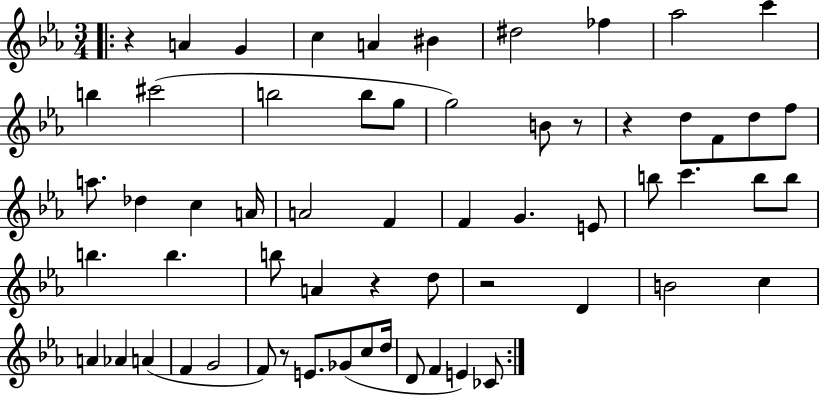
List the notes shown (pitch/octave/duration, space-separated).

R/q A4/q G4/q C5/q A4/q B#4/q D#5/h Fb5/q Ab5/h C6/q B5/q C#6/h B5/h B5/e G5/e G5/h B4/e R/e R/q D5/e F4/e D5/e F5/e A5/e. Db5/q C5/q A4/s A4/h F4/q F4/q G4/q. E4/e B5/e C6/q. B5/e B5/e B5/q. B5/q. B5/e A4/q R/q D5/e R/h D4/q B4/h C5/q A4/q Ab4/q A4/q F4/q G4/h F4/e R/e E4/e. Gb4/e C5/e D5/s D4/e F4/q E4/q Cb4/e